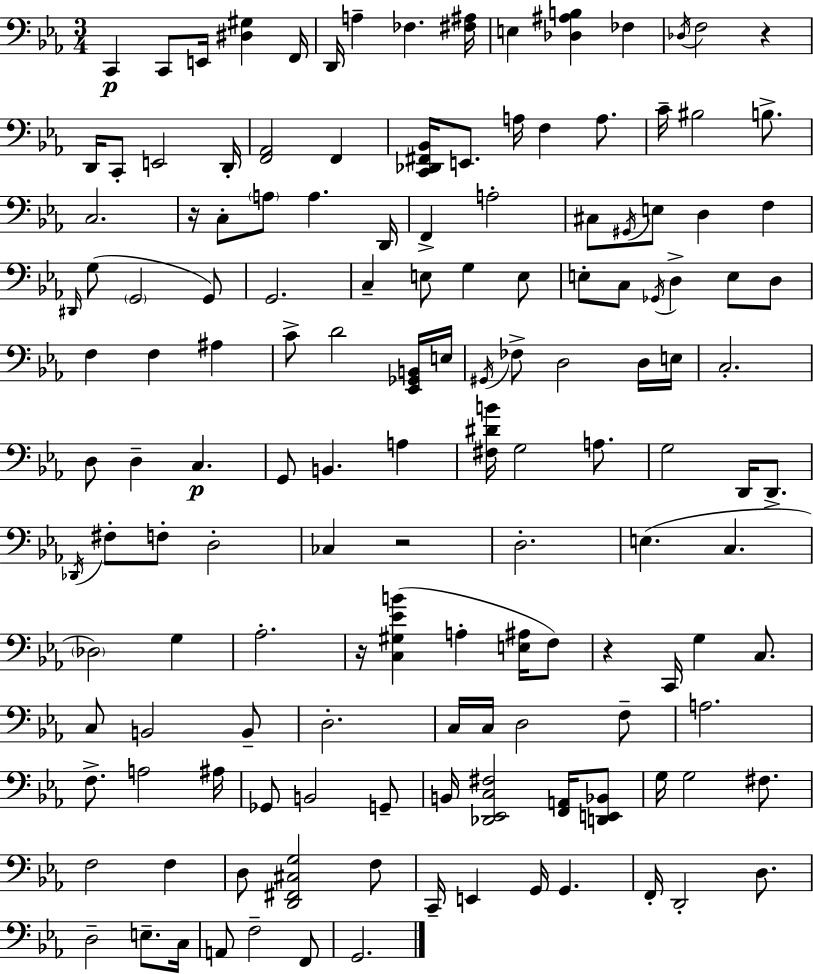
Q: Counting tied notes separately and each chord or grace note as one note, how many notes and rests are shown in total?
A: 144